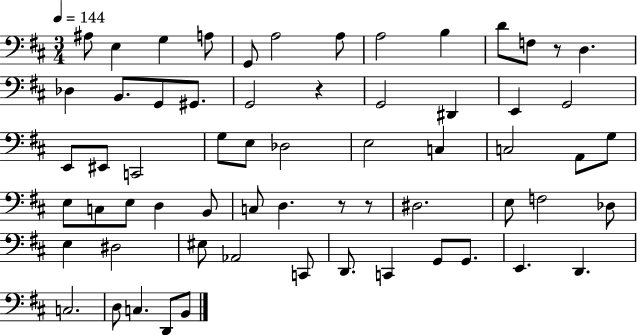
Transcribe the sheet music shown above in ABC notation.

X:1
T:
M:3/4
L:1/8
Q:1/4=144
K:D clef=bass
^A, E,2 G,2 =A, | G,, A,4 A, | A,4 B,2 | D =F, z D,3 |
_D,2 B,,3/2 G,, ^G,,3/2 | G,,4 z2 | G,,4 ^D,,2 | E,,2 G,,4 |
E,, ^E,, =C,,4 | G, E, _D,4 | E,4 =C,2 | =C,4 A,, G, |
E, =C, E, D,2 B,, | =C, D,3 z z | ^D,6 | E, =F,4 _D, |
E,2 ^D,4 | ^E, _A,,4 =C,, | D,,3/2 =C,,2 G,, G,,3/2 | E,,3 D,,3 |
=C,6 | D, =C,3 D,, B,, |]